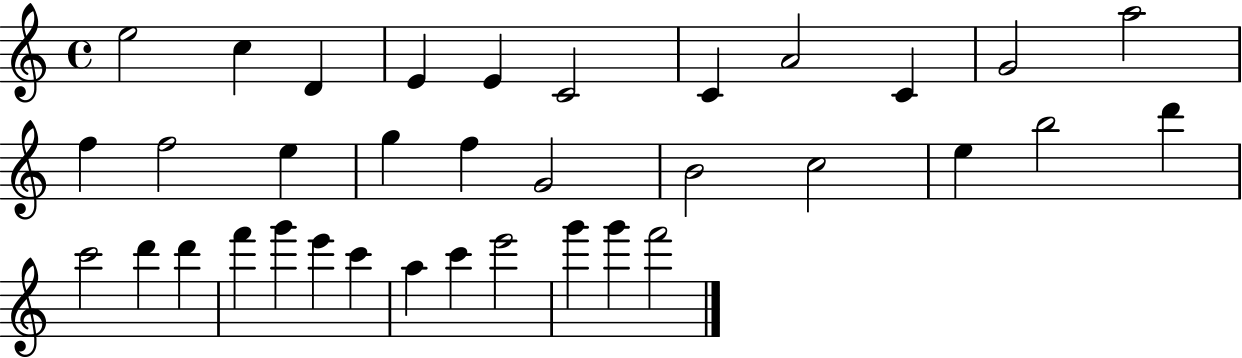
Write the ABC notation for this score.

X:1
T:
M:C
L:1/8
K:C
e4 c2 D2 | E2 E2 C4 | C2 A4 C2 | G4 a4 |
f2 f4 e2 | g2 f2 G4 | B4 c4 | e2 b4 d'2 |
c'4 d'2 d'2 | f'2 g'2 e'2 c'2 | a2 c'2 e'4 | g'2 g'2 f'4 |]